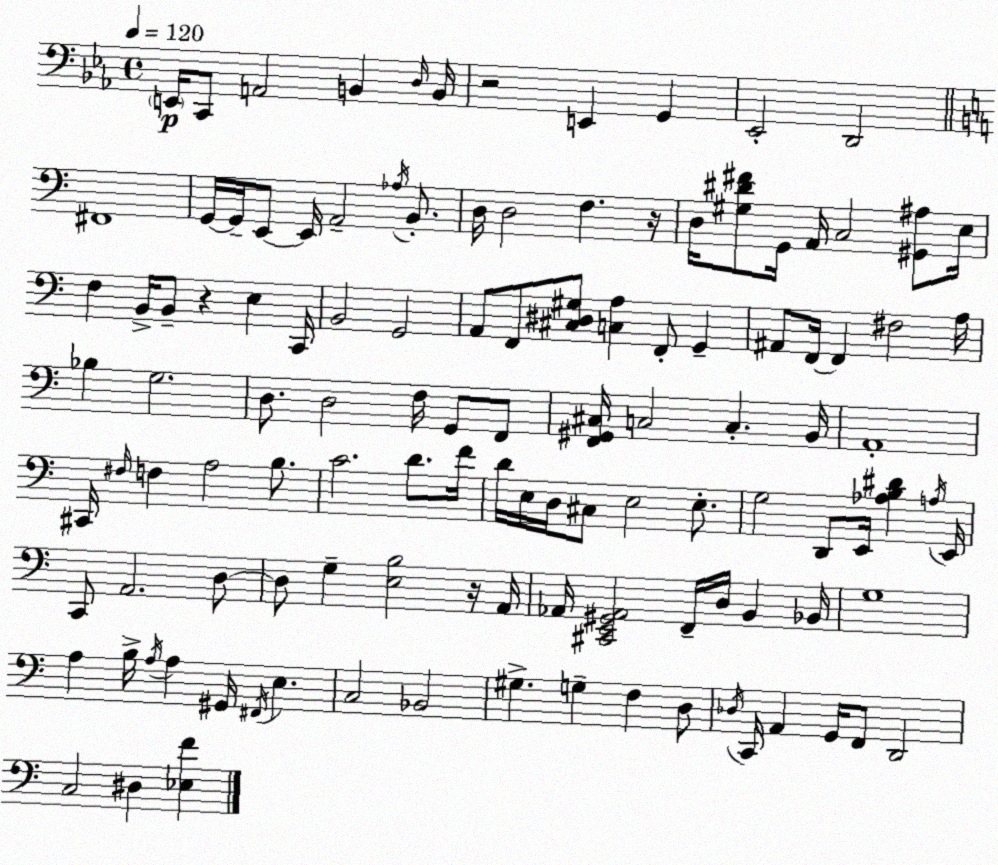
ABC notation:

X:1
T:
M:C
L:1/8
Q:1/4=120
K:Cm clef=bass
!p!=E,,/2 C,, =A,,4 =B,,2 {D,/2} =B,,/2 | z4 =E,,2 G,,2 | .E,,4 D,,4 ||
K:Am clef=bass
^F,,8 | G,,/2- !tenuto!G,,/2 E,,- E,,/2 !tenuto!A,,4 {/_A,/2} .B,,3/2 | D,/2 D,4 F,3 z/2 | D,/2 [^G,^D^F] =G,,/2 A,,/2 C,4 [^G,,^A,] E,/2 |
F,2 !accent!B,,/2 !tenuto!B,, z2 E,2 C,,/2 | B,,4 G,,4 | A,, F,, [^C,^D,^G,] [=C,A,]2 .F,, !tenuto!=G,,2 | ^A,, F,,/2- F,,2 ^F,4 =A,/2 |
_B,2 G,6 | D,3/2 D,4 F,/2 G,, F,, | [F,,^G,,^C,]/2 =C,4 .=C,3 B,,/2 | .A,,8 |
^C,,/2 {^F,/2} =F,2 A,4 B,3/2 | C6 D3/2 F/2 | D/2 E,/2 D,/2 ^C, E,4 .E,3/2 | G,4 D,, E,,/2 [_A,B,^D]2 {/=A,/2} E,,/2 |
C,, A,,6 D,- | D, !tenuto!G,2 [E,B,]4 z/2 A,,/2 | _A,,/2 [^C,,E,,^G,,_A,,]4 !tenuto!F,,/2 D,/2 B,,2 _B,,/2 | G,8 |
A,2 !accent!B,/2 {/A,/2} A,2 ^G,,/2 {/^F,,/2} E,3 | C,4 _B,,4 | !accent!^G,3 !tenuto!=G,2 F,2 D, | {/_D,/2} C,,/2 A,,2 G,,/2 F,, =D,,4 |
C,4 ^D,2 [_E,F]2 |]